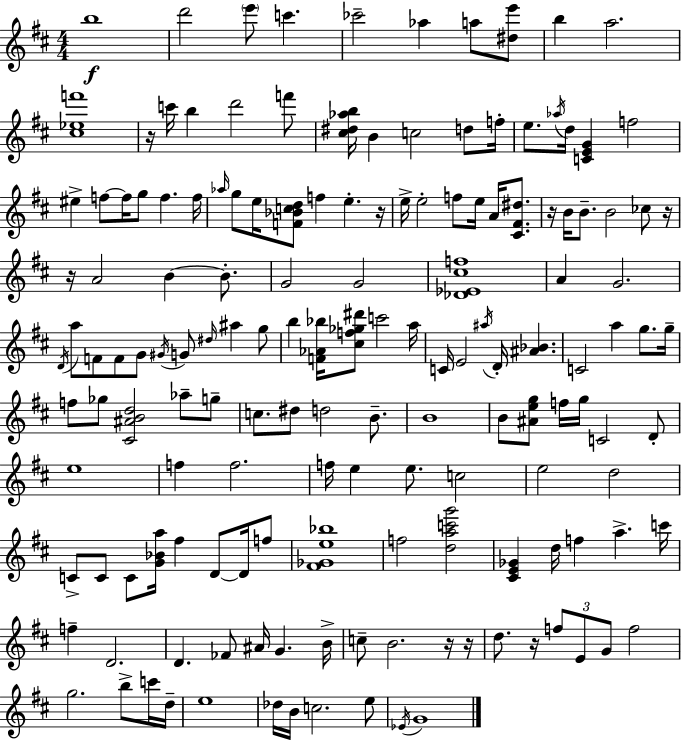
B5/w D6/h E6/e C6/q. Cb6/h Ab5/q A5/e [D#5,E6]/e B5/q A5/h. [C#5,Eb5,F6]/w R/s C6/s B5/q D6/h F6/e [C#5,D#5,Ab5,B5]/s B4/q C5/h D5/e F5/s E5/e. {Ab5/s} D5/s [C4,E4,G4]/q F5/h E#5/q F5/e F5/s G5/e F5/q. F5/s {Ab5/s} G5/e E5/s [F4,Bb4,C5,D5]/e F5/q E5/q. R/s E5/s E5/h F5/e E5/s A4/s [C#4,F#4,D#5]/e. R/s B4/s B4/e. B4/h Cb5/e R/s R/s A4/h B4/q B4/e. G4/h G4/h [Db4,Eb4,C#5,F5]/w A4/q G4/h. {D4/s} A5/e F4/e F4/e G4/e {G#4/s} G4/e {D#5/s} A#5/q G5/e B5/q [F4,Ab4,Bb5]/s [C#5,F5,Gb5,D#6]/e C6/h A5/s C4/s E4/h {A#5/s} D4/s [A#4,Bb4]/q. C4/h A5/q G5/e. G5/s F5/e Gb5/e [C#4,A#4,B4,D5]/h Ab5/e G5/e C5/e. D#5/e D5/h B4/e. B4/w B4/e [A#4,E5,G5]/e F5/s G5/s C4/h D4/e E5/w F5/q F5/h. F5/s E5/q E5/e. C5/h E5/h D5/h C4/e C4/e C4/e [G4,Bb4,A5]/s F#5/q D4/e D4/s F5/e [F#4,Gb4,E5,Bb5]/w F5/h [D5,A5,C6,G6]/h [C#4,E4,Gb4]/q D5/s F5/q A5/q. C6/s F5/q D4/h. D4/q. Fb4/e A#4/s G4/q. B4/s C5/e B4/h. R/s R/s D5/e. R/s 3(F5/e E4/e G4/e) F5/h G5/h. B5/e C6/s D5/s E5/w Db5/s B4/s C5/h. E5/e {Eb4/s} G4/w